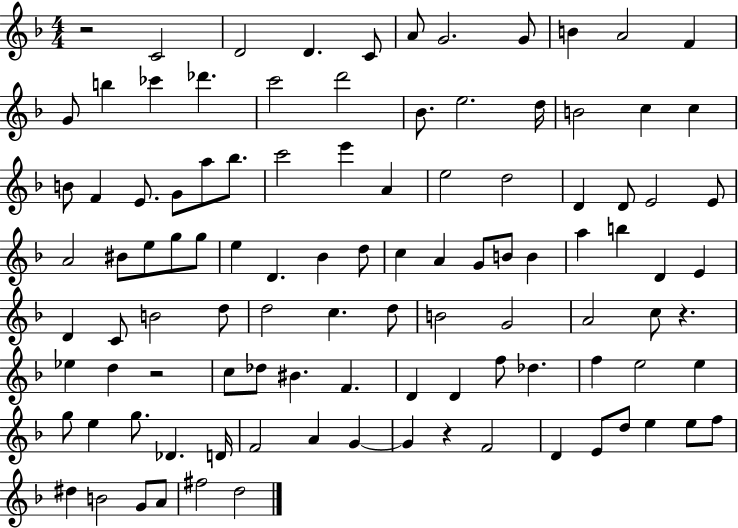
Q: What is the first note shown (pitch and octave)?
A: C4